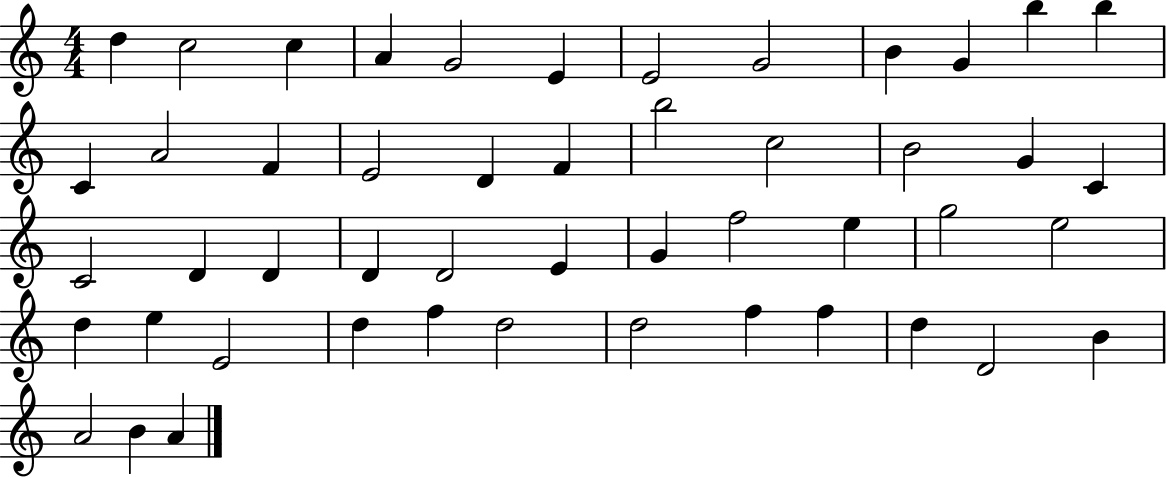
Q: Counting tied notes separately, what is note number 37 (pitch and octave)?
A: E4